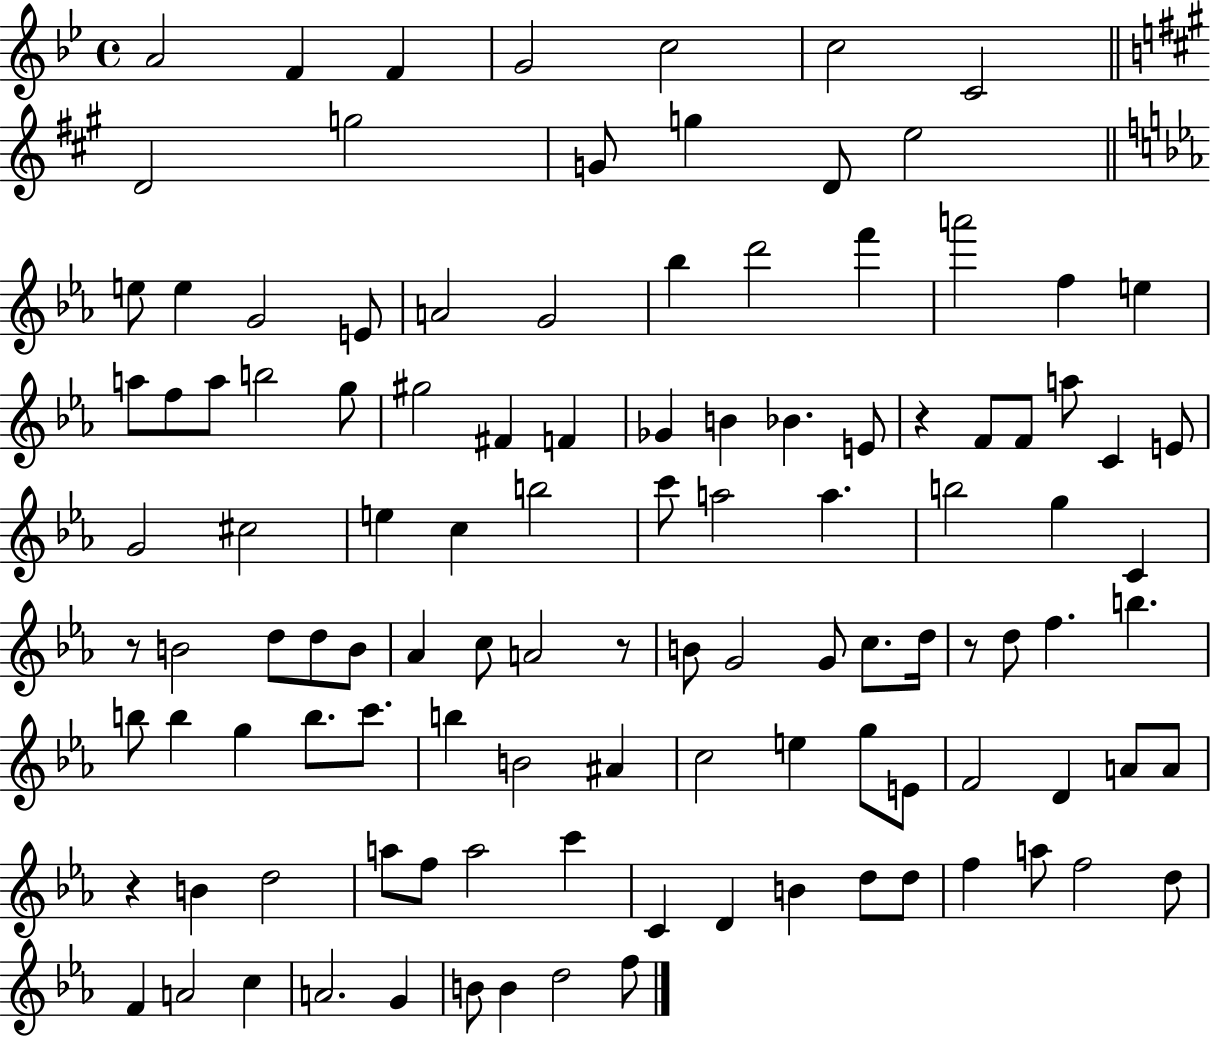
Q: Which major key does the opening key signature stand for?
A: Bb major